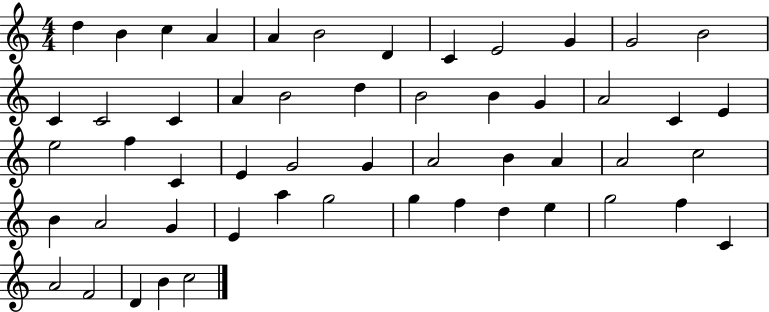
D5/q B4/q C5/q A4/q A4/q B4/h D4/q C4/q E4/h G4/q G4/h B4/h C4/q C4/h C4/q A4/q B4/h D5/q B4/h B4/q G4/q A4/h C4/q E4/q E5/h F5/q C4/q E4/q G4/h G4/q A4/h B4/q A4/q A4/h C5/h B4/q A4/h G4/q E4/q A5/q G5/h G5/q F5/q D5/q E5/q G5/h F5/q C4/q A4/h F4/h D4/q B4/q C5/h